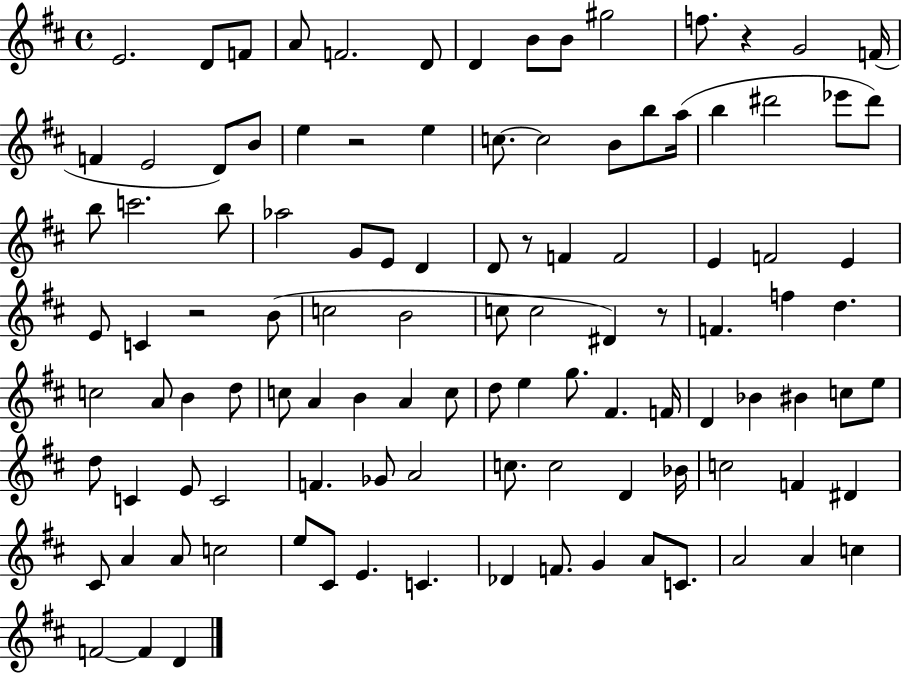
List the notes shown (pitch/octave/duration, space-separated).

E4/h. D4/e F4/e A4/e F4/h. D4/e D4/q B4/e B4/e G#5/h F5/e. R/q G4/h F4/s F4/q E4/h D4/e B4/e E5/q R/h E5/q C5/e. C5/h B4/e B5/e A5/s B5/q D#6/h Eb6/e D#6/e B5/e C6/h. B5/e Ab5/h G4/e E4/e D4/q D4/e R/e F4/q F4/h E4/q F4/h E4/q E4/e C4/q R/h B4/e C5/h B4/h C5/e C5/h D#4/q R/e F4/q. F5/q D5/q. C5/h A4/e B4/q D5/e C5/e A4/q B4/q A4/q C5/e D5/e E5/q G5/e. F#4/q. F4/s D4/q Bb4/q B#4/q C5/e E5/e D5/e C4/q E4/e C4/h F4/q. Gb4/e A4/h C5/e. C5/h D4/q Bb4/s C5/h F4/q D#4/q C#4/e A4/q A4/e C5/h E5/e C#4/e E4/q. C4/q. Db4/q F4/e. G4/q A4/e C4/e. A4/h A4/q C5/q F4/h F4/q D4/q